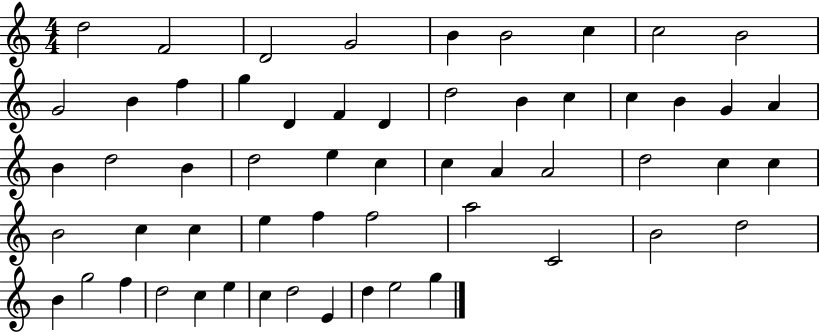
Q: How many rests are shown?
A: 0